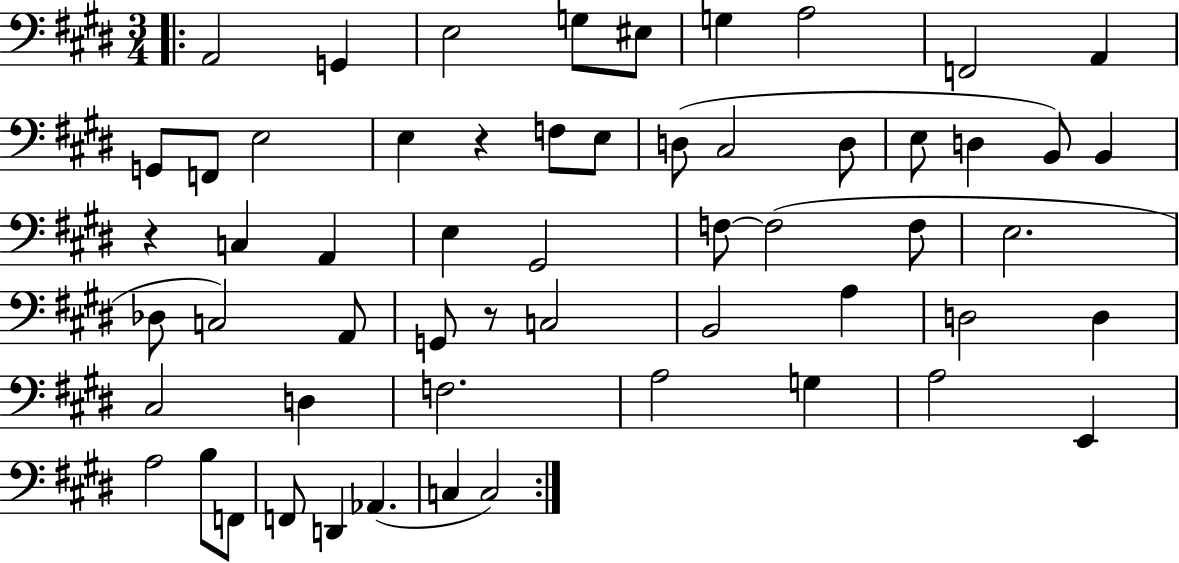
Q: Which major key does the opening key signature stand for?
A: E major